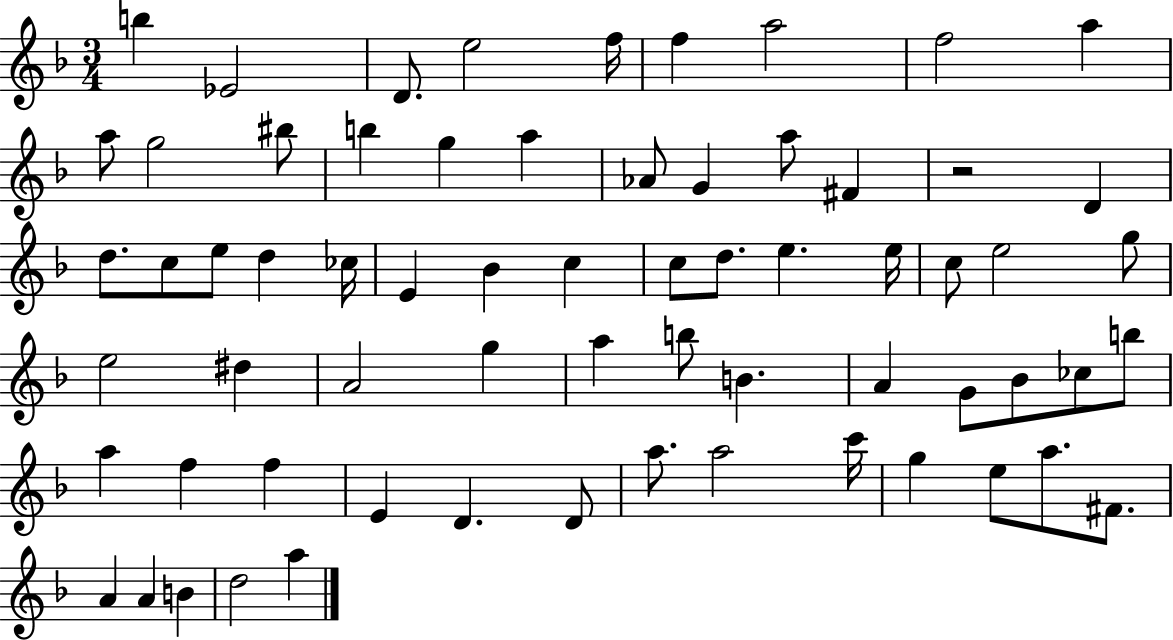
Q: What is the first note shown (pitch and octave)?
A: B5